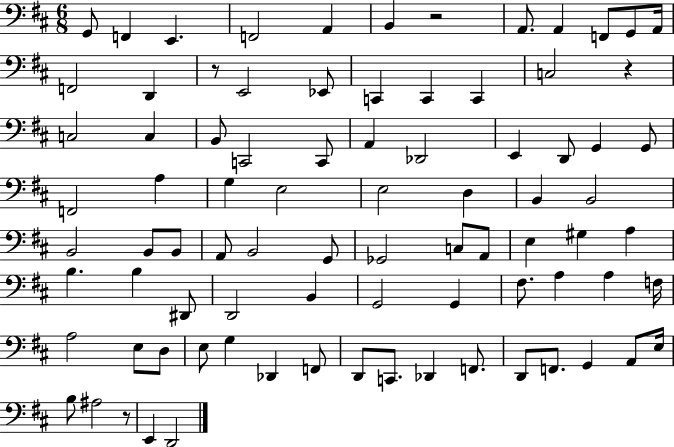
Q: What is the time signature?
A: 6/8